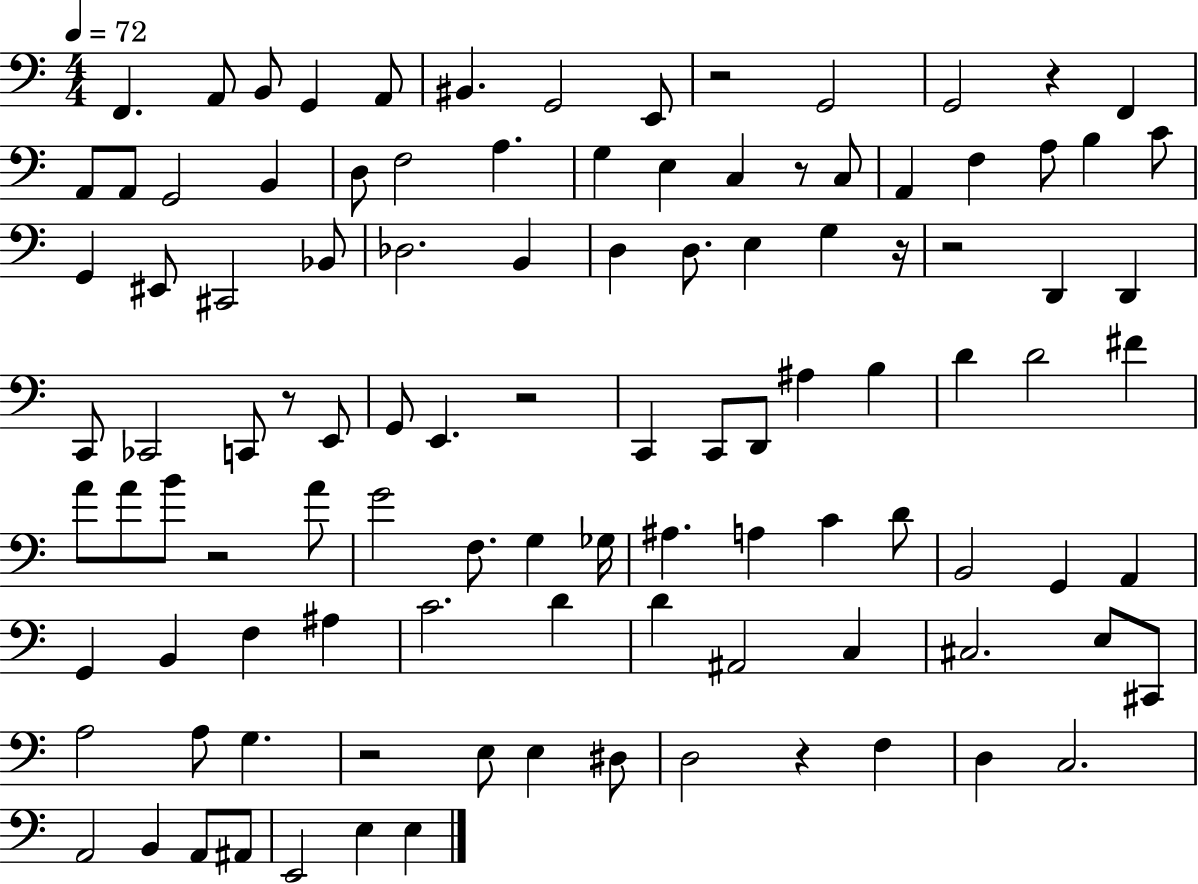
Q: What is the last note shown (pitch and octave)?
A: E3